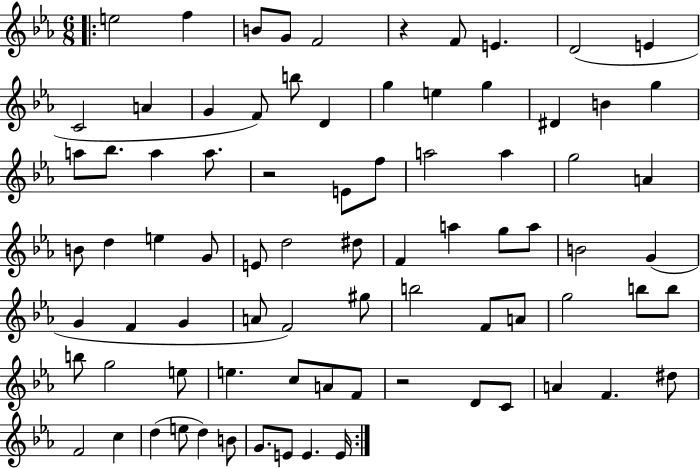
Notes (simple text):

E5/h F5/q B4/e G4/e F4/h R/q F4/e E4/q. D4/h E4/q C4/h A4/q G4/q F4/e B5/e D4/q G5/q E5/q G5/q D#4/q B4/q G5/q A5/e Bb5/e. A5/q A5/e. R/h E4/e F5/e A5/h A5/q G5/h A4/q B4/e D5/q E5/q G4/e E4/e D5/h D#5/e F4/q A5/q G5/e A5/e B4/h G4/q G4/q F4/q G4/q A4/e F4/h G#5/e B5/h F4/e A4/e G5/h B5/e B5/e B5/e G5/h E5/e E5/q. C5/e A4/e F4/e R/h D4/e C4/e A4/q F4/q. D#5/e F4/h C5/q D5/q E5/e D5/q B4/e G4/e. E4/e E4/q. E4/s